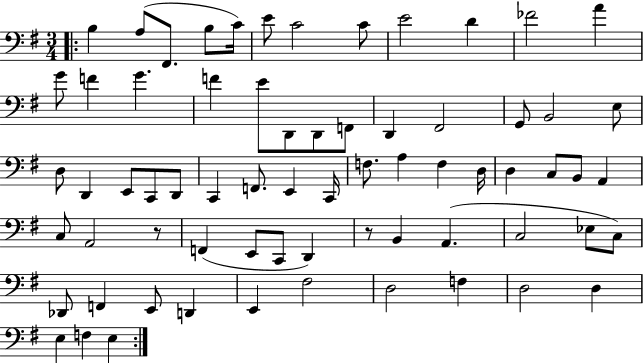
X:1
T:
M:3/4
L:1/8
K:G clef=bass
|: B,2 (A, F,,3/2 B, C/2) | E C4 C | E4 D2 | _F4 A2 |
G =F2 G3 | =F2 E D,, D,, =F,, | D,,2 F,,4 | G,, B,,4 E, |
D, D,,2 E,, C,, D,, | C,,2 =F,,3/2 E,,2 C,,/2 | =F,3/2 A,2 =F,2 D,/2 | D,2 C, B,, A,,2 |
C, A,,4 z | (=F,,2 E,, C,, D,,2) | z B,,2 (A,,3 | C,4 _E, C,) |
_D,, =F,,2 E,, =D,,2 | E,,2 F,4 | D,4 =F,2 | D,4 D,2 |
E,2 =F,2 E,2 :|